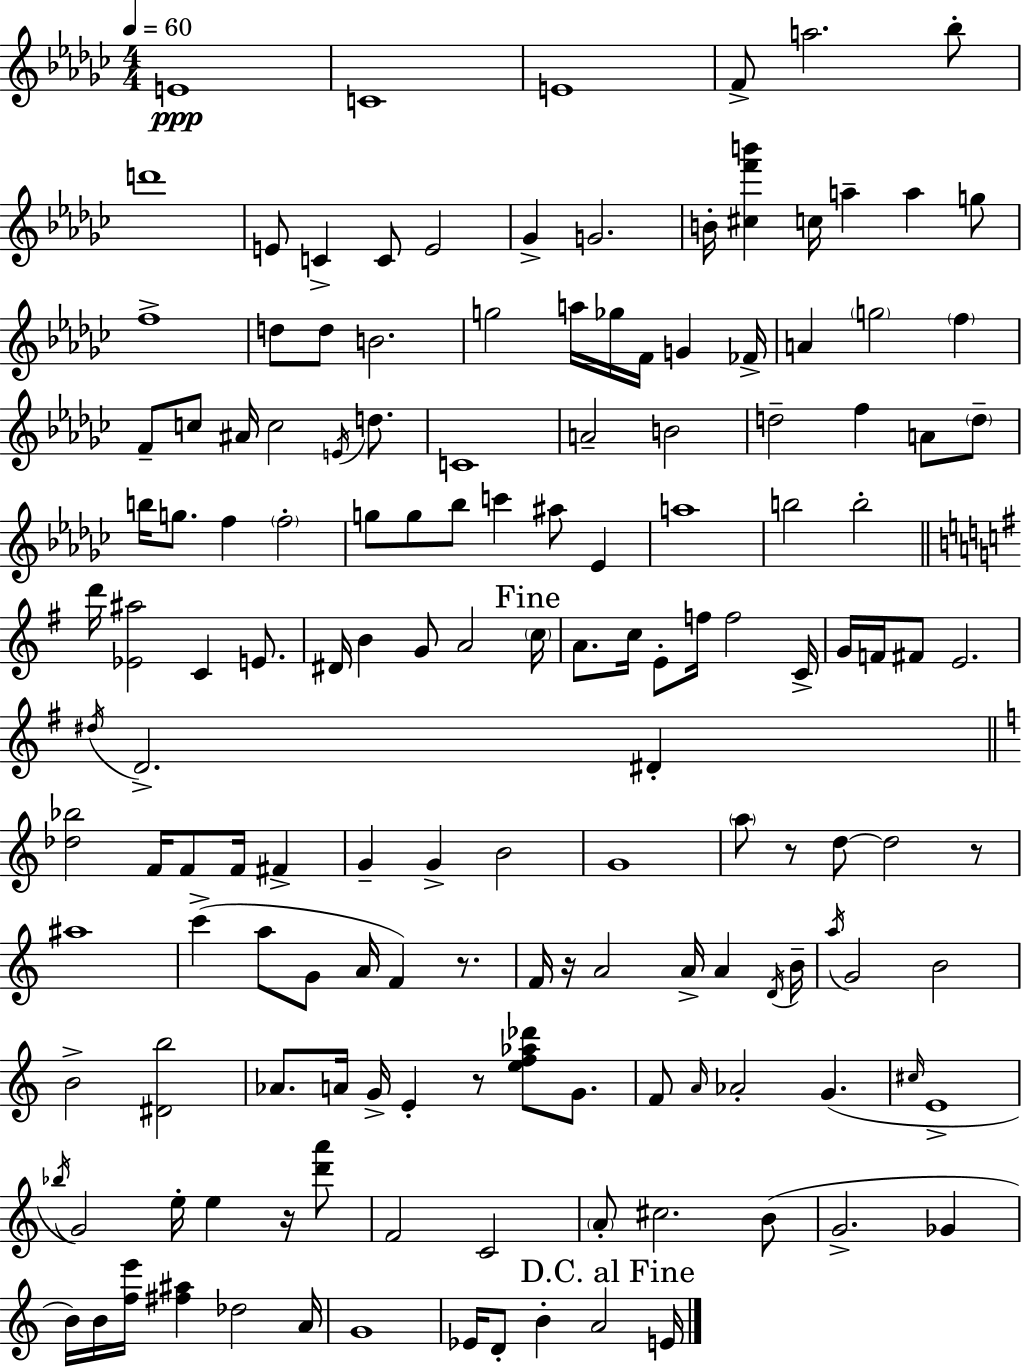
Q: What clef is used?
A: treble